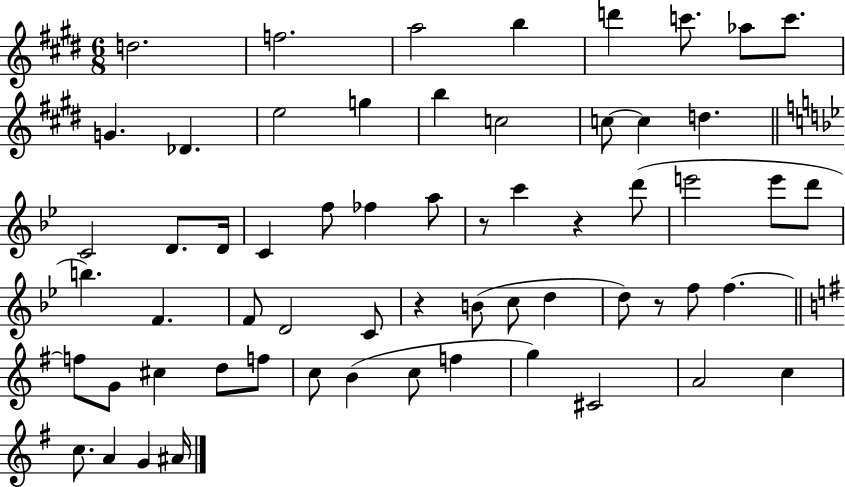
D5/h. F5/h. A5/h B5/q D6/q C6/e. Ab5/e C6/e. G4/q. Db4/q. E5/h G5/q B5/q C5/h C5/e C5/q D5/q. C4/h D4/e. D4/s C4/q F5/e Fb5/q A5/e R/e C6/q R/q D6/e E6/h E6/e D6/e B5/q. F4/q. F4/e D4/h C4/e R/q B4/e C5/e D5/q D5/e R/e F5/e F5/q. F5/e G4/e C#5/q D5/e F5/e C5/e B4/q C5/e F5/q G5/q C#4/h A4/h C5/q C5/e. A4/q G4/q A#4/s